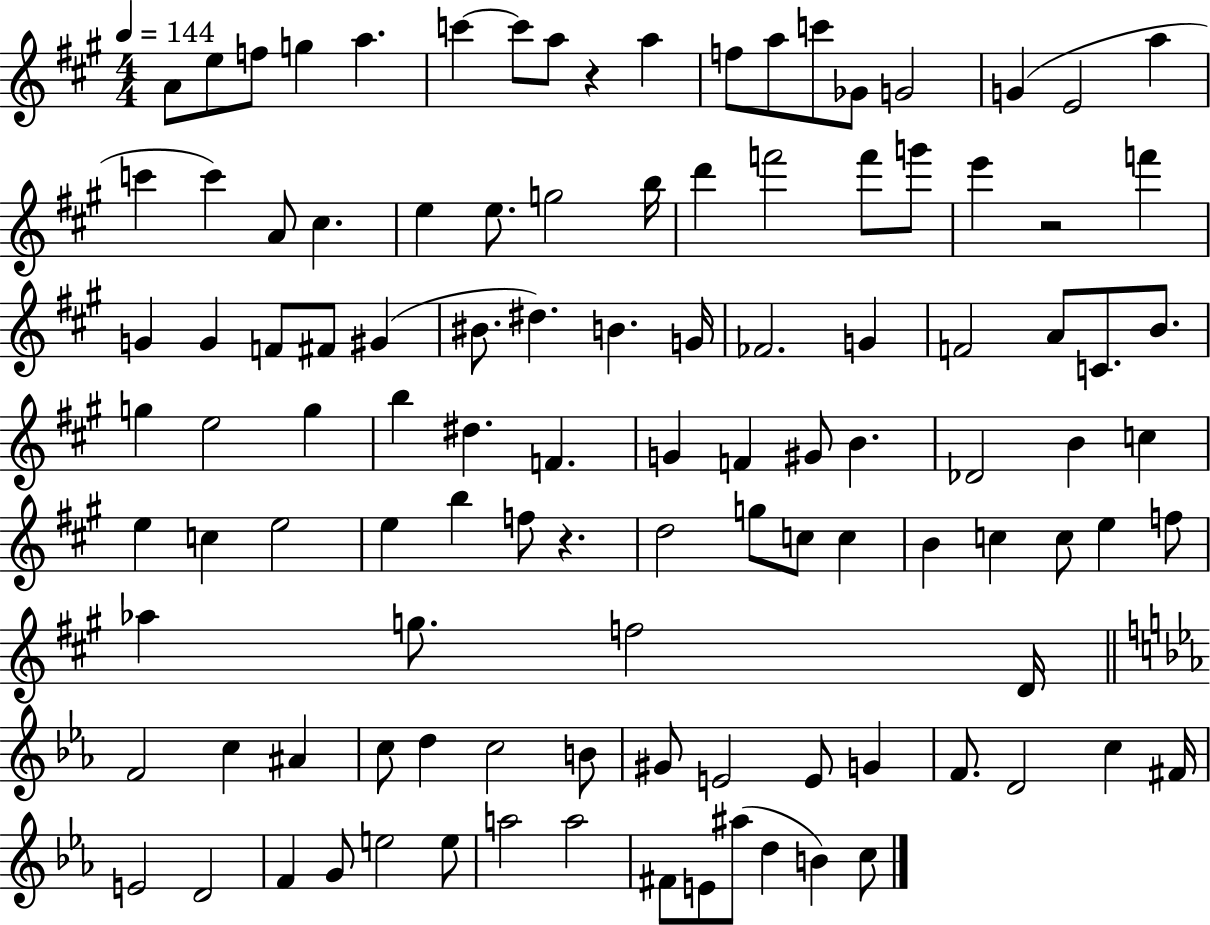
X:1
T:
M:4/4
L:1/8
Q:1/4=144
K:A
A e =f =g2 a3 | =c'2- =c' a z2 a2 | =f a =c' _G =G4 | (=G2 E4 a2 |
=c'2 =c'2) A ^c3 | e2 e3/2 =g4 b/2 | d'2 =f'4 =f' =g' | e'2 z4 =f'2 |
=G2 =G2 =F ^F (^G2 | ^B3/2 ^d3) =B3 =G/2 | _F6 =G2 | =F4 A =C3/2 B3/2 |
=g2 e4 =g2 | b2 ^d3 =F3 | =G2 =F2 ^G B3 | _D4 B2 =c2 |
e2 =c2 e4 | e2 b2 =f z3 | d4 =g =c =c2 | B2 =c2 =c e2 =f |
_a2 =g3/2 =f4 D/2 ||
K:Eb
F4 c2 ^A2 | c d2 c4 =B | ^G =E4 =E =G2 | F3/2 D4 c2 ^F/2 |
=E4 D4 | F2 G =e4 =e | =a4 =a4 | ^F =E (^a d2 =B2) c |]